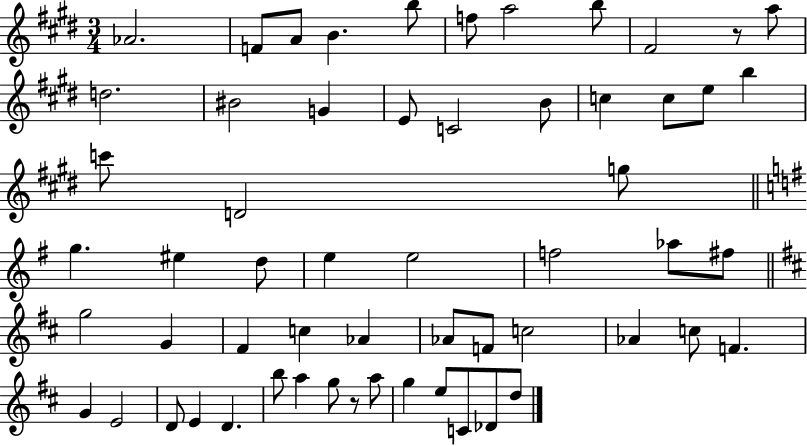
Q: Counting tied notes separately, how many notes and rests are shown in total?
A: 58